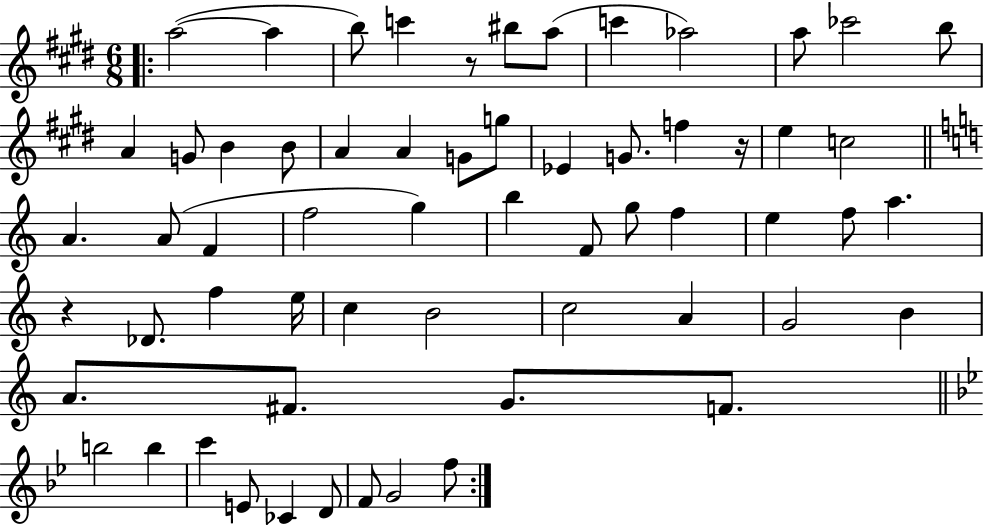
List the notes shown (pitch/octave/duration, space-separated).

A5/h A5/q B5/e C6/q R/e B#5/e A5/e C6/q Ab5/h A5/e Cb6/h B5/e A4/q G4/e B4/q B4/e A4/q A4/q G4/e G5/e Eb4/q G4/e. F5/q R/s E5/q C5/h A4/q. A4/e F4/q F5/h G5/q B5/q F4/e G5/e F5/q E5/q F5/e A5/q. R/q Db4/e. F5/q E5/s C5/q B4/h C5/h A4/q G4/h B4/q A4/e. F#4/e. G4/e. F4/e. B5/h B5/q C6/q E4/e Cb4/q D4/e F4/e G4/h F5/e